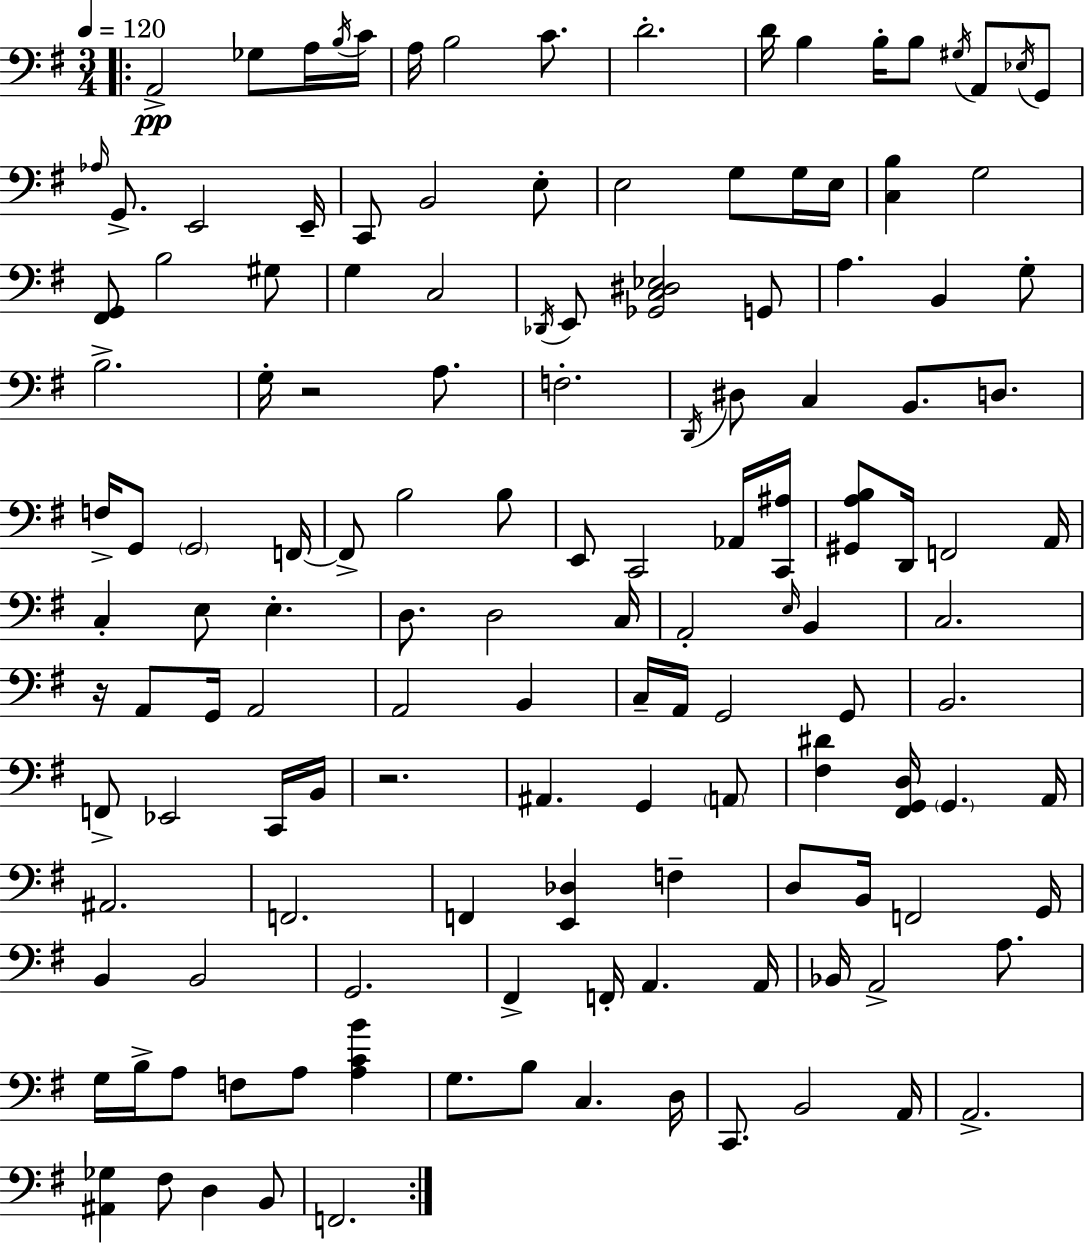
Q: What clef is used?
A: bass